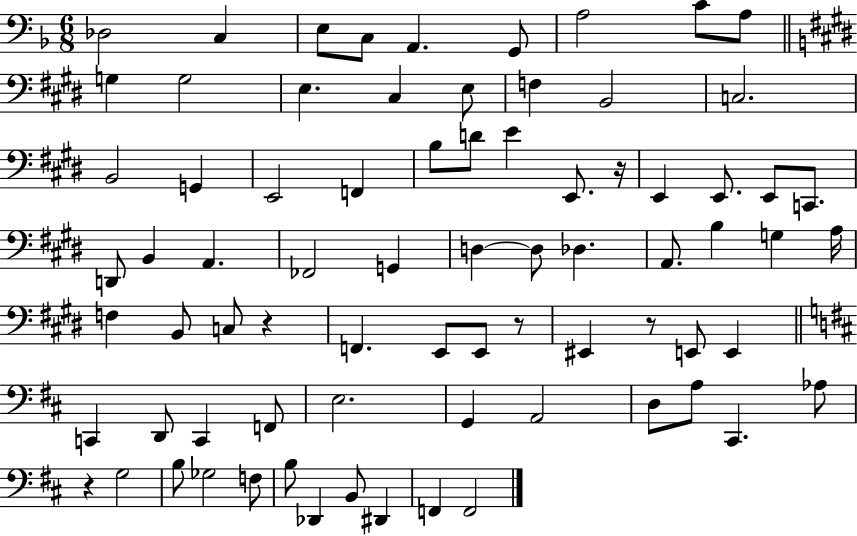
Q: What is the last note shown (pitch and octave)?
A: F2